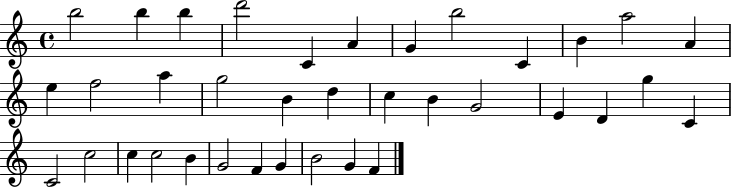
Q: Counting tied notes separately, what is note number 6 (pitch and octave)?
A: A4